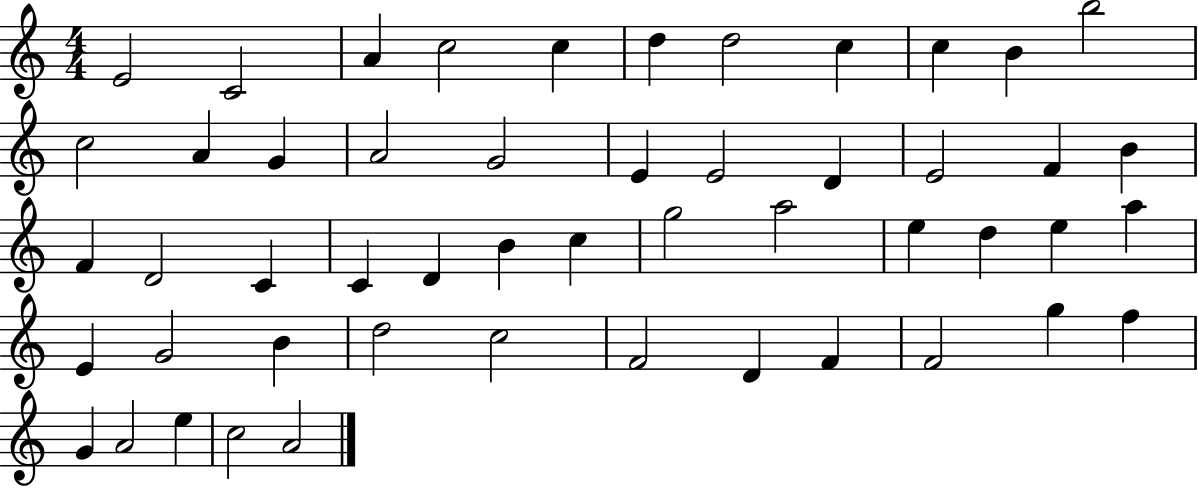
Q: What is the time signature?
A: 4/4